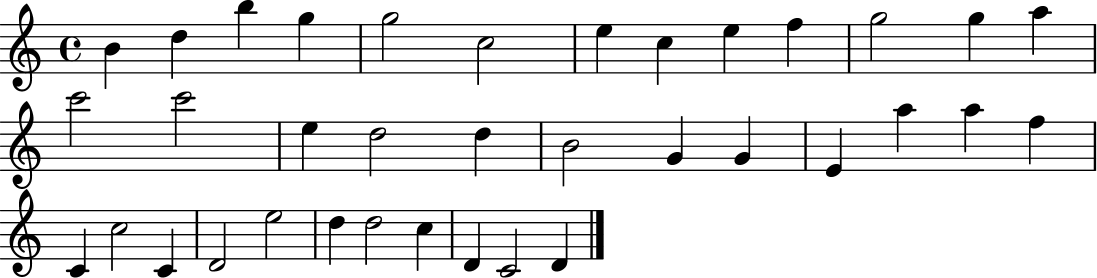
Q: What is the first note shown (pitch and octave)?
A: B4